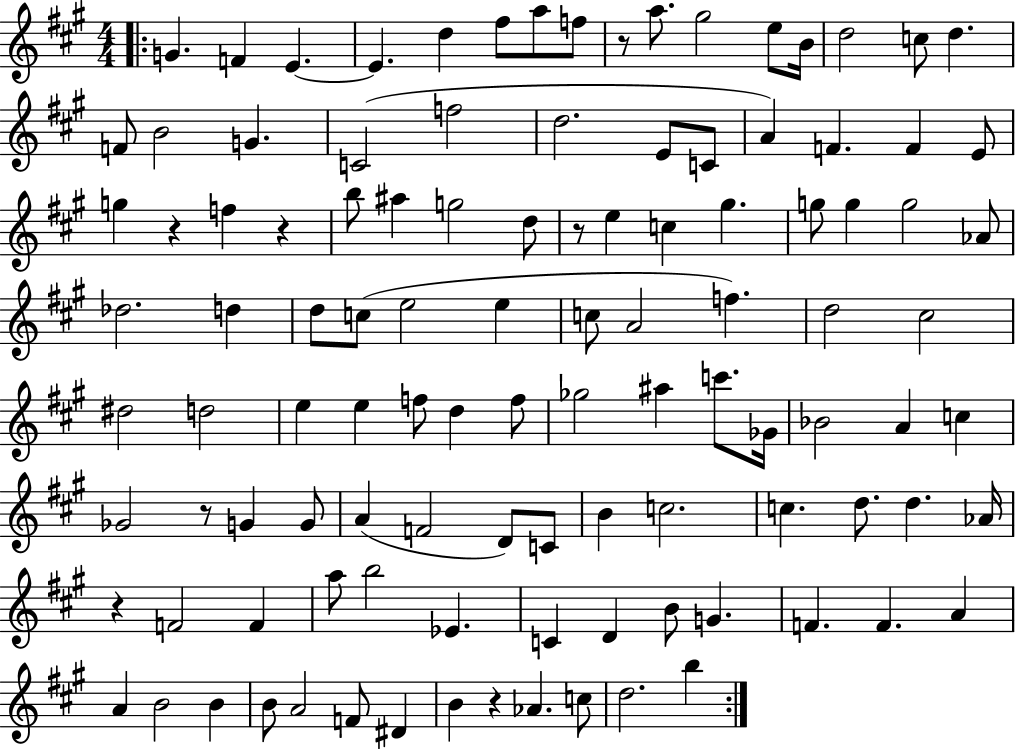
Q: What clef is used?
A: treble